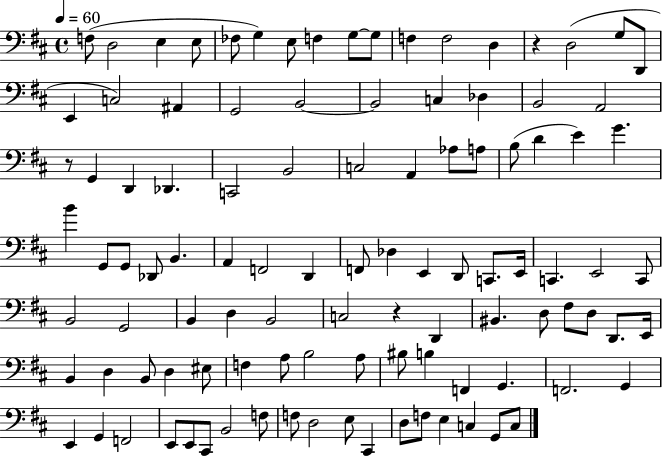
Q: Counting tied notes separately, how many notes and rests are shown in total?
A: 105